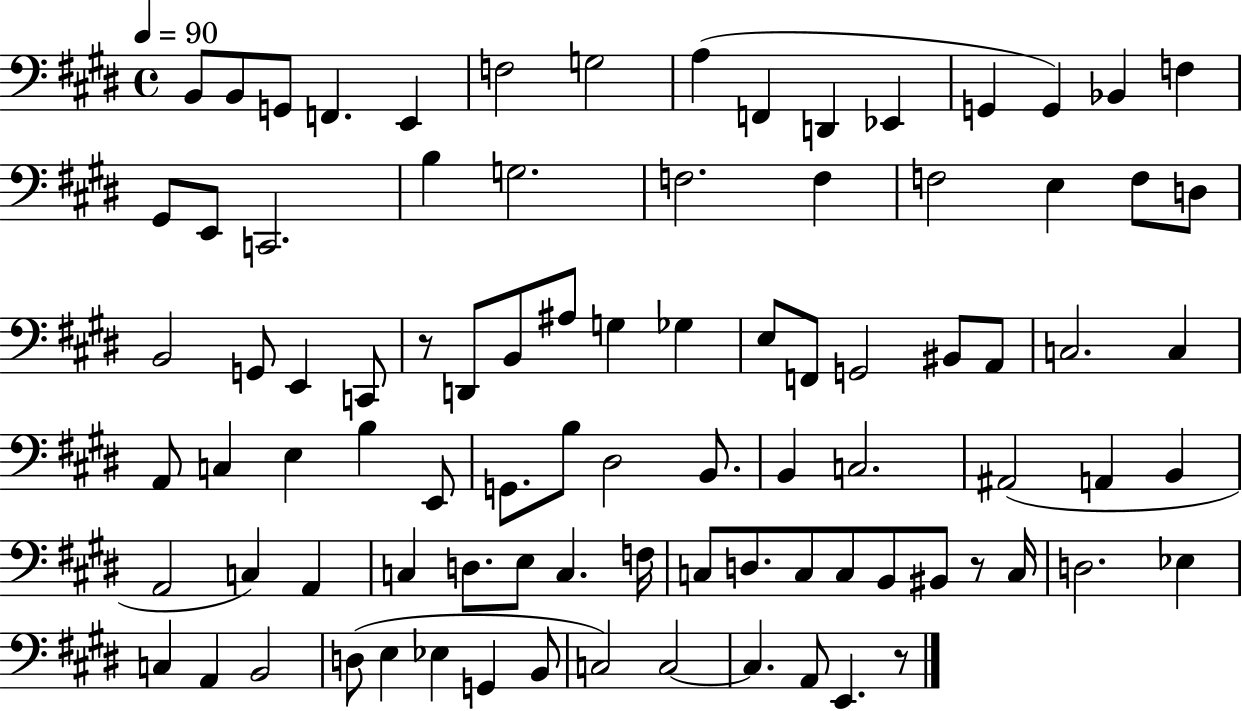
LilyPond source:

{
  \clef bass
  \time 4/4
  \defaultTimeSignature
  \key e \major
  \tempo 4 = 90
  b,8 b,8 g,8 f,4. e,4 | f2 g2 | a4( f,4 d,4 ees,4 | g,4 g,4) bes,4 f4 | \break gis,8 e,8 c,2. | b4 g2. | f2. f4 | f2 e4 f8 d8 | \break b,2 g,8 e,4 c,8 | r8 d,8 b,8 ais8 g4 ges4 | e8 f,8 g,2 bis,8 a,8 | c2. c4 | \break a,8 c4 e4 b4 e,8 | g,8. b8 dis2 b,8. | b,4 c2. | ais,2( a,4 b,4 | \break a,2 c4) a,4 | c4 d8. e8 c4. f16 | c8 d8. c8 c8 b,8 bis,8 r8 c16 | d2. ees4 | \break c4 a,4 b,2 | d8( e4 ees4 g,4 b,8 | c2) c2~ | c4. a,8 e,4. r8 | \break \bar "|."
}